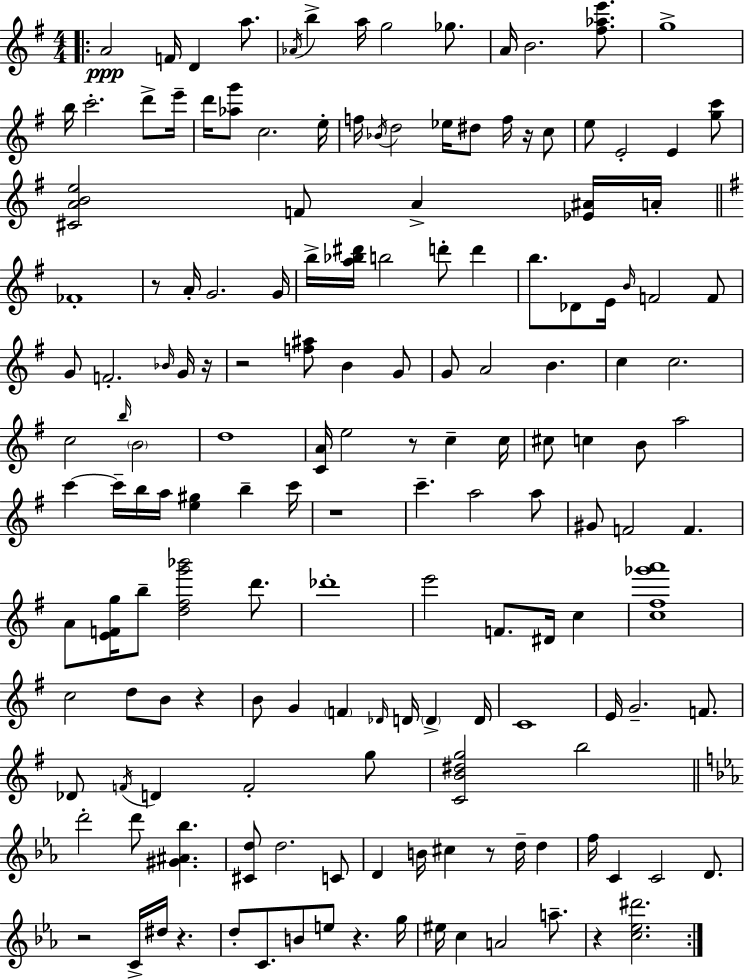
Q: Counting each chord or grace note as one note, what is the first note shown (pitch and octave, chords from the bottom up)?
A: A4